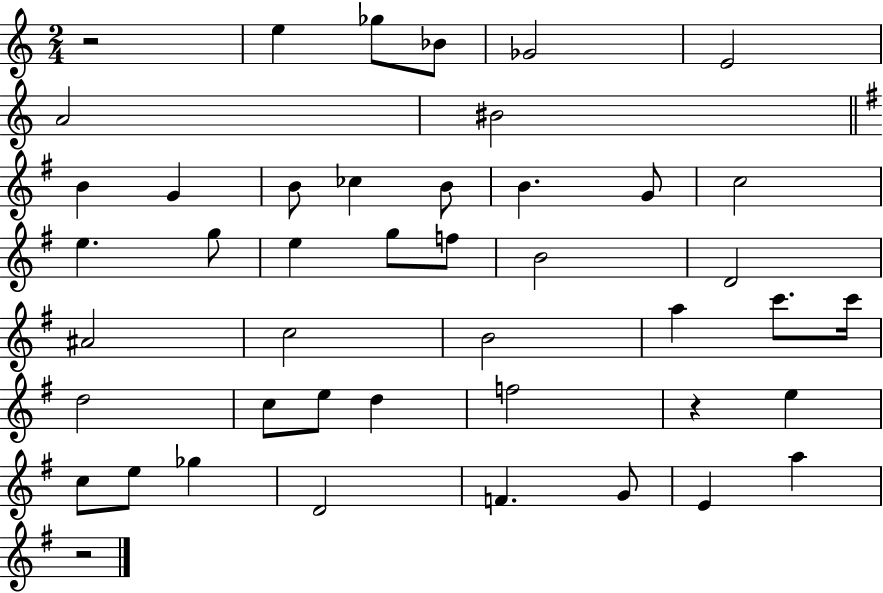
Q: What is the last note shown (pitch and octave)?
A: A5